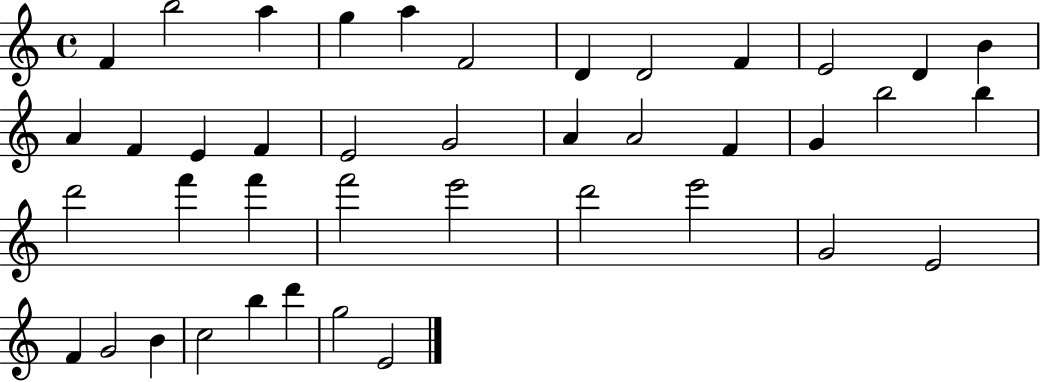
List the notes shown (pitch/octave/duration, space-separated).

F4/q B5/h A5/q G5/q A5/q F4/h D4/q D4/h F4/q E4/h D4/q B4/q A4/q F4/q E4/q F4/q E4/h G4/h A4/q A4/h F4/q G4/q B5/h B5/q D6/h F6/q F6/q F6/h E6/h D6/h E6/h G4/h E4/h F4/q G4/h B4/q C5/h B5/q D6/q G5/h E4/h